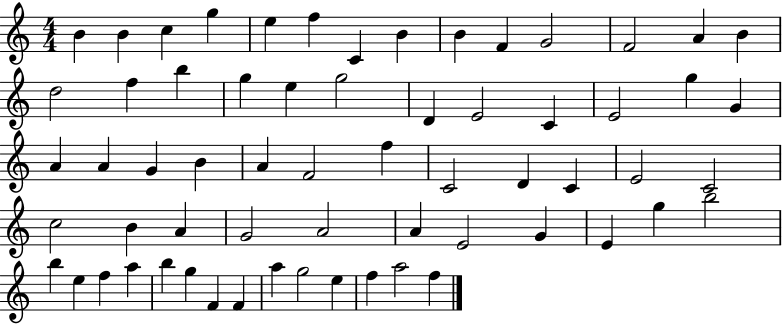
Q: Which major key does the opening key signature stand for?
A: C major